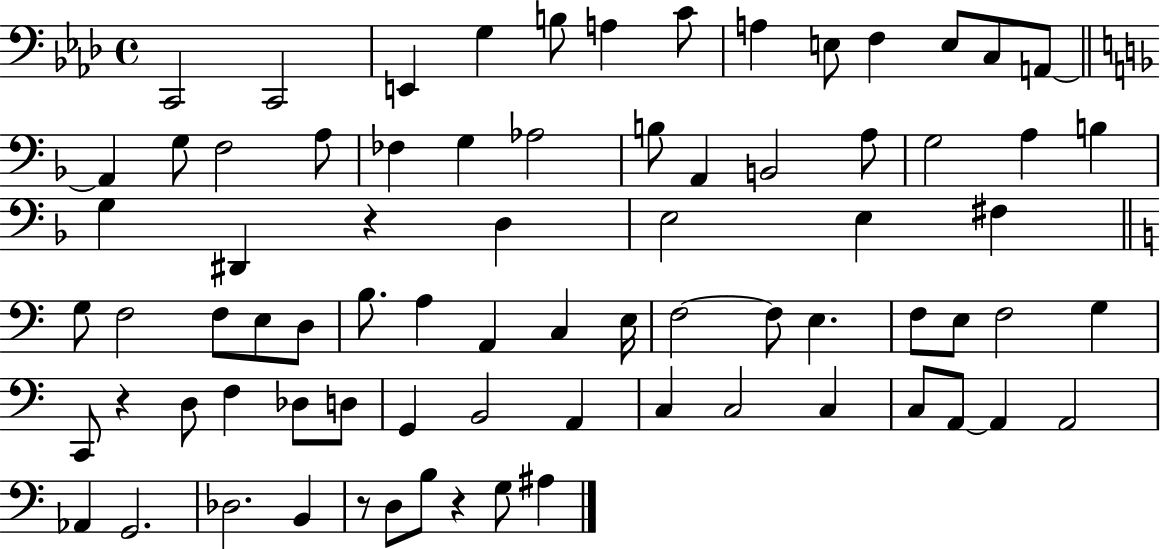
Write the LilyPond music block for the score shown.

{
  \clef bass
  \time 4/4
  \defaultTimeSignature
  \key aes \major
  c,2 c,2 | e,4 g4 b8 a4 c'8 | a4 e8 f4 e8 c8 a,8~ | \bar "||" \break \key f \major a,4 g8 f2 a8 | fes4 g4 aes2 | b8 a,4 b,2 a8 | g2 a4 b4 | \break g4 dis,4 r4 d4 | e2 e4 fis4 | \bar "||" \break \key c \major g8 f2 f8 e8 d8 | b8. a4 a,4 c4 e16 | f2~ f8 e4. | f8 e8 f2 g4 | \break c,8 r4 d8 f4 des8 d8 | g,4 b,2 a,4 | c4 c2 c4 | c8 a,8~ a,4 a,2 | \break aes,4 g,2. | des2. b,4 | r8 d8 b8 r4 g8 ais4 | \bar "|."
}